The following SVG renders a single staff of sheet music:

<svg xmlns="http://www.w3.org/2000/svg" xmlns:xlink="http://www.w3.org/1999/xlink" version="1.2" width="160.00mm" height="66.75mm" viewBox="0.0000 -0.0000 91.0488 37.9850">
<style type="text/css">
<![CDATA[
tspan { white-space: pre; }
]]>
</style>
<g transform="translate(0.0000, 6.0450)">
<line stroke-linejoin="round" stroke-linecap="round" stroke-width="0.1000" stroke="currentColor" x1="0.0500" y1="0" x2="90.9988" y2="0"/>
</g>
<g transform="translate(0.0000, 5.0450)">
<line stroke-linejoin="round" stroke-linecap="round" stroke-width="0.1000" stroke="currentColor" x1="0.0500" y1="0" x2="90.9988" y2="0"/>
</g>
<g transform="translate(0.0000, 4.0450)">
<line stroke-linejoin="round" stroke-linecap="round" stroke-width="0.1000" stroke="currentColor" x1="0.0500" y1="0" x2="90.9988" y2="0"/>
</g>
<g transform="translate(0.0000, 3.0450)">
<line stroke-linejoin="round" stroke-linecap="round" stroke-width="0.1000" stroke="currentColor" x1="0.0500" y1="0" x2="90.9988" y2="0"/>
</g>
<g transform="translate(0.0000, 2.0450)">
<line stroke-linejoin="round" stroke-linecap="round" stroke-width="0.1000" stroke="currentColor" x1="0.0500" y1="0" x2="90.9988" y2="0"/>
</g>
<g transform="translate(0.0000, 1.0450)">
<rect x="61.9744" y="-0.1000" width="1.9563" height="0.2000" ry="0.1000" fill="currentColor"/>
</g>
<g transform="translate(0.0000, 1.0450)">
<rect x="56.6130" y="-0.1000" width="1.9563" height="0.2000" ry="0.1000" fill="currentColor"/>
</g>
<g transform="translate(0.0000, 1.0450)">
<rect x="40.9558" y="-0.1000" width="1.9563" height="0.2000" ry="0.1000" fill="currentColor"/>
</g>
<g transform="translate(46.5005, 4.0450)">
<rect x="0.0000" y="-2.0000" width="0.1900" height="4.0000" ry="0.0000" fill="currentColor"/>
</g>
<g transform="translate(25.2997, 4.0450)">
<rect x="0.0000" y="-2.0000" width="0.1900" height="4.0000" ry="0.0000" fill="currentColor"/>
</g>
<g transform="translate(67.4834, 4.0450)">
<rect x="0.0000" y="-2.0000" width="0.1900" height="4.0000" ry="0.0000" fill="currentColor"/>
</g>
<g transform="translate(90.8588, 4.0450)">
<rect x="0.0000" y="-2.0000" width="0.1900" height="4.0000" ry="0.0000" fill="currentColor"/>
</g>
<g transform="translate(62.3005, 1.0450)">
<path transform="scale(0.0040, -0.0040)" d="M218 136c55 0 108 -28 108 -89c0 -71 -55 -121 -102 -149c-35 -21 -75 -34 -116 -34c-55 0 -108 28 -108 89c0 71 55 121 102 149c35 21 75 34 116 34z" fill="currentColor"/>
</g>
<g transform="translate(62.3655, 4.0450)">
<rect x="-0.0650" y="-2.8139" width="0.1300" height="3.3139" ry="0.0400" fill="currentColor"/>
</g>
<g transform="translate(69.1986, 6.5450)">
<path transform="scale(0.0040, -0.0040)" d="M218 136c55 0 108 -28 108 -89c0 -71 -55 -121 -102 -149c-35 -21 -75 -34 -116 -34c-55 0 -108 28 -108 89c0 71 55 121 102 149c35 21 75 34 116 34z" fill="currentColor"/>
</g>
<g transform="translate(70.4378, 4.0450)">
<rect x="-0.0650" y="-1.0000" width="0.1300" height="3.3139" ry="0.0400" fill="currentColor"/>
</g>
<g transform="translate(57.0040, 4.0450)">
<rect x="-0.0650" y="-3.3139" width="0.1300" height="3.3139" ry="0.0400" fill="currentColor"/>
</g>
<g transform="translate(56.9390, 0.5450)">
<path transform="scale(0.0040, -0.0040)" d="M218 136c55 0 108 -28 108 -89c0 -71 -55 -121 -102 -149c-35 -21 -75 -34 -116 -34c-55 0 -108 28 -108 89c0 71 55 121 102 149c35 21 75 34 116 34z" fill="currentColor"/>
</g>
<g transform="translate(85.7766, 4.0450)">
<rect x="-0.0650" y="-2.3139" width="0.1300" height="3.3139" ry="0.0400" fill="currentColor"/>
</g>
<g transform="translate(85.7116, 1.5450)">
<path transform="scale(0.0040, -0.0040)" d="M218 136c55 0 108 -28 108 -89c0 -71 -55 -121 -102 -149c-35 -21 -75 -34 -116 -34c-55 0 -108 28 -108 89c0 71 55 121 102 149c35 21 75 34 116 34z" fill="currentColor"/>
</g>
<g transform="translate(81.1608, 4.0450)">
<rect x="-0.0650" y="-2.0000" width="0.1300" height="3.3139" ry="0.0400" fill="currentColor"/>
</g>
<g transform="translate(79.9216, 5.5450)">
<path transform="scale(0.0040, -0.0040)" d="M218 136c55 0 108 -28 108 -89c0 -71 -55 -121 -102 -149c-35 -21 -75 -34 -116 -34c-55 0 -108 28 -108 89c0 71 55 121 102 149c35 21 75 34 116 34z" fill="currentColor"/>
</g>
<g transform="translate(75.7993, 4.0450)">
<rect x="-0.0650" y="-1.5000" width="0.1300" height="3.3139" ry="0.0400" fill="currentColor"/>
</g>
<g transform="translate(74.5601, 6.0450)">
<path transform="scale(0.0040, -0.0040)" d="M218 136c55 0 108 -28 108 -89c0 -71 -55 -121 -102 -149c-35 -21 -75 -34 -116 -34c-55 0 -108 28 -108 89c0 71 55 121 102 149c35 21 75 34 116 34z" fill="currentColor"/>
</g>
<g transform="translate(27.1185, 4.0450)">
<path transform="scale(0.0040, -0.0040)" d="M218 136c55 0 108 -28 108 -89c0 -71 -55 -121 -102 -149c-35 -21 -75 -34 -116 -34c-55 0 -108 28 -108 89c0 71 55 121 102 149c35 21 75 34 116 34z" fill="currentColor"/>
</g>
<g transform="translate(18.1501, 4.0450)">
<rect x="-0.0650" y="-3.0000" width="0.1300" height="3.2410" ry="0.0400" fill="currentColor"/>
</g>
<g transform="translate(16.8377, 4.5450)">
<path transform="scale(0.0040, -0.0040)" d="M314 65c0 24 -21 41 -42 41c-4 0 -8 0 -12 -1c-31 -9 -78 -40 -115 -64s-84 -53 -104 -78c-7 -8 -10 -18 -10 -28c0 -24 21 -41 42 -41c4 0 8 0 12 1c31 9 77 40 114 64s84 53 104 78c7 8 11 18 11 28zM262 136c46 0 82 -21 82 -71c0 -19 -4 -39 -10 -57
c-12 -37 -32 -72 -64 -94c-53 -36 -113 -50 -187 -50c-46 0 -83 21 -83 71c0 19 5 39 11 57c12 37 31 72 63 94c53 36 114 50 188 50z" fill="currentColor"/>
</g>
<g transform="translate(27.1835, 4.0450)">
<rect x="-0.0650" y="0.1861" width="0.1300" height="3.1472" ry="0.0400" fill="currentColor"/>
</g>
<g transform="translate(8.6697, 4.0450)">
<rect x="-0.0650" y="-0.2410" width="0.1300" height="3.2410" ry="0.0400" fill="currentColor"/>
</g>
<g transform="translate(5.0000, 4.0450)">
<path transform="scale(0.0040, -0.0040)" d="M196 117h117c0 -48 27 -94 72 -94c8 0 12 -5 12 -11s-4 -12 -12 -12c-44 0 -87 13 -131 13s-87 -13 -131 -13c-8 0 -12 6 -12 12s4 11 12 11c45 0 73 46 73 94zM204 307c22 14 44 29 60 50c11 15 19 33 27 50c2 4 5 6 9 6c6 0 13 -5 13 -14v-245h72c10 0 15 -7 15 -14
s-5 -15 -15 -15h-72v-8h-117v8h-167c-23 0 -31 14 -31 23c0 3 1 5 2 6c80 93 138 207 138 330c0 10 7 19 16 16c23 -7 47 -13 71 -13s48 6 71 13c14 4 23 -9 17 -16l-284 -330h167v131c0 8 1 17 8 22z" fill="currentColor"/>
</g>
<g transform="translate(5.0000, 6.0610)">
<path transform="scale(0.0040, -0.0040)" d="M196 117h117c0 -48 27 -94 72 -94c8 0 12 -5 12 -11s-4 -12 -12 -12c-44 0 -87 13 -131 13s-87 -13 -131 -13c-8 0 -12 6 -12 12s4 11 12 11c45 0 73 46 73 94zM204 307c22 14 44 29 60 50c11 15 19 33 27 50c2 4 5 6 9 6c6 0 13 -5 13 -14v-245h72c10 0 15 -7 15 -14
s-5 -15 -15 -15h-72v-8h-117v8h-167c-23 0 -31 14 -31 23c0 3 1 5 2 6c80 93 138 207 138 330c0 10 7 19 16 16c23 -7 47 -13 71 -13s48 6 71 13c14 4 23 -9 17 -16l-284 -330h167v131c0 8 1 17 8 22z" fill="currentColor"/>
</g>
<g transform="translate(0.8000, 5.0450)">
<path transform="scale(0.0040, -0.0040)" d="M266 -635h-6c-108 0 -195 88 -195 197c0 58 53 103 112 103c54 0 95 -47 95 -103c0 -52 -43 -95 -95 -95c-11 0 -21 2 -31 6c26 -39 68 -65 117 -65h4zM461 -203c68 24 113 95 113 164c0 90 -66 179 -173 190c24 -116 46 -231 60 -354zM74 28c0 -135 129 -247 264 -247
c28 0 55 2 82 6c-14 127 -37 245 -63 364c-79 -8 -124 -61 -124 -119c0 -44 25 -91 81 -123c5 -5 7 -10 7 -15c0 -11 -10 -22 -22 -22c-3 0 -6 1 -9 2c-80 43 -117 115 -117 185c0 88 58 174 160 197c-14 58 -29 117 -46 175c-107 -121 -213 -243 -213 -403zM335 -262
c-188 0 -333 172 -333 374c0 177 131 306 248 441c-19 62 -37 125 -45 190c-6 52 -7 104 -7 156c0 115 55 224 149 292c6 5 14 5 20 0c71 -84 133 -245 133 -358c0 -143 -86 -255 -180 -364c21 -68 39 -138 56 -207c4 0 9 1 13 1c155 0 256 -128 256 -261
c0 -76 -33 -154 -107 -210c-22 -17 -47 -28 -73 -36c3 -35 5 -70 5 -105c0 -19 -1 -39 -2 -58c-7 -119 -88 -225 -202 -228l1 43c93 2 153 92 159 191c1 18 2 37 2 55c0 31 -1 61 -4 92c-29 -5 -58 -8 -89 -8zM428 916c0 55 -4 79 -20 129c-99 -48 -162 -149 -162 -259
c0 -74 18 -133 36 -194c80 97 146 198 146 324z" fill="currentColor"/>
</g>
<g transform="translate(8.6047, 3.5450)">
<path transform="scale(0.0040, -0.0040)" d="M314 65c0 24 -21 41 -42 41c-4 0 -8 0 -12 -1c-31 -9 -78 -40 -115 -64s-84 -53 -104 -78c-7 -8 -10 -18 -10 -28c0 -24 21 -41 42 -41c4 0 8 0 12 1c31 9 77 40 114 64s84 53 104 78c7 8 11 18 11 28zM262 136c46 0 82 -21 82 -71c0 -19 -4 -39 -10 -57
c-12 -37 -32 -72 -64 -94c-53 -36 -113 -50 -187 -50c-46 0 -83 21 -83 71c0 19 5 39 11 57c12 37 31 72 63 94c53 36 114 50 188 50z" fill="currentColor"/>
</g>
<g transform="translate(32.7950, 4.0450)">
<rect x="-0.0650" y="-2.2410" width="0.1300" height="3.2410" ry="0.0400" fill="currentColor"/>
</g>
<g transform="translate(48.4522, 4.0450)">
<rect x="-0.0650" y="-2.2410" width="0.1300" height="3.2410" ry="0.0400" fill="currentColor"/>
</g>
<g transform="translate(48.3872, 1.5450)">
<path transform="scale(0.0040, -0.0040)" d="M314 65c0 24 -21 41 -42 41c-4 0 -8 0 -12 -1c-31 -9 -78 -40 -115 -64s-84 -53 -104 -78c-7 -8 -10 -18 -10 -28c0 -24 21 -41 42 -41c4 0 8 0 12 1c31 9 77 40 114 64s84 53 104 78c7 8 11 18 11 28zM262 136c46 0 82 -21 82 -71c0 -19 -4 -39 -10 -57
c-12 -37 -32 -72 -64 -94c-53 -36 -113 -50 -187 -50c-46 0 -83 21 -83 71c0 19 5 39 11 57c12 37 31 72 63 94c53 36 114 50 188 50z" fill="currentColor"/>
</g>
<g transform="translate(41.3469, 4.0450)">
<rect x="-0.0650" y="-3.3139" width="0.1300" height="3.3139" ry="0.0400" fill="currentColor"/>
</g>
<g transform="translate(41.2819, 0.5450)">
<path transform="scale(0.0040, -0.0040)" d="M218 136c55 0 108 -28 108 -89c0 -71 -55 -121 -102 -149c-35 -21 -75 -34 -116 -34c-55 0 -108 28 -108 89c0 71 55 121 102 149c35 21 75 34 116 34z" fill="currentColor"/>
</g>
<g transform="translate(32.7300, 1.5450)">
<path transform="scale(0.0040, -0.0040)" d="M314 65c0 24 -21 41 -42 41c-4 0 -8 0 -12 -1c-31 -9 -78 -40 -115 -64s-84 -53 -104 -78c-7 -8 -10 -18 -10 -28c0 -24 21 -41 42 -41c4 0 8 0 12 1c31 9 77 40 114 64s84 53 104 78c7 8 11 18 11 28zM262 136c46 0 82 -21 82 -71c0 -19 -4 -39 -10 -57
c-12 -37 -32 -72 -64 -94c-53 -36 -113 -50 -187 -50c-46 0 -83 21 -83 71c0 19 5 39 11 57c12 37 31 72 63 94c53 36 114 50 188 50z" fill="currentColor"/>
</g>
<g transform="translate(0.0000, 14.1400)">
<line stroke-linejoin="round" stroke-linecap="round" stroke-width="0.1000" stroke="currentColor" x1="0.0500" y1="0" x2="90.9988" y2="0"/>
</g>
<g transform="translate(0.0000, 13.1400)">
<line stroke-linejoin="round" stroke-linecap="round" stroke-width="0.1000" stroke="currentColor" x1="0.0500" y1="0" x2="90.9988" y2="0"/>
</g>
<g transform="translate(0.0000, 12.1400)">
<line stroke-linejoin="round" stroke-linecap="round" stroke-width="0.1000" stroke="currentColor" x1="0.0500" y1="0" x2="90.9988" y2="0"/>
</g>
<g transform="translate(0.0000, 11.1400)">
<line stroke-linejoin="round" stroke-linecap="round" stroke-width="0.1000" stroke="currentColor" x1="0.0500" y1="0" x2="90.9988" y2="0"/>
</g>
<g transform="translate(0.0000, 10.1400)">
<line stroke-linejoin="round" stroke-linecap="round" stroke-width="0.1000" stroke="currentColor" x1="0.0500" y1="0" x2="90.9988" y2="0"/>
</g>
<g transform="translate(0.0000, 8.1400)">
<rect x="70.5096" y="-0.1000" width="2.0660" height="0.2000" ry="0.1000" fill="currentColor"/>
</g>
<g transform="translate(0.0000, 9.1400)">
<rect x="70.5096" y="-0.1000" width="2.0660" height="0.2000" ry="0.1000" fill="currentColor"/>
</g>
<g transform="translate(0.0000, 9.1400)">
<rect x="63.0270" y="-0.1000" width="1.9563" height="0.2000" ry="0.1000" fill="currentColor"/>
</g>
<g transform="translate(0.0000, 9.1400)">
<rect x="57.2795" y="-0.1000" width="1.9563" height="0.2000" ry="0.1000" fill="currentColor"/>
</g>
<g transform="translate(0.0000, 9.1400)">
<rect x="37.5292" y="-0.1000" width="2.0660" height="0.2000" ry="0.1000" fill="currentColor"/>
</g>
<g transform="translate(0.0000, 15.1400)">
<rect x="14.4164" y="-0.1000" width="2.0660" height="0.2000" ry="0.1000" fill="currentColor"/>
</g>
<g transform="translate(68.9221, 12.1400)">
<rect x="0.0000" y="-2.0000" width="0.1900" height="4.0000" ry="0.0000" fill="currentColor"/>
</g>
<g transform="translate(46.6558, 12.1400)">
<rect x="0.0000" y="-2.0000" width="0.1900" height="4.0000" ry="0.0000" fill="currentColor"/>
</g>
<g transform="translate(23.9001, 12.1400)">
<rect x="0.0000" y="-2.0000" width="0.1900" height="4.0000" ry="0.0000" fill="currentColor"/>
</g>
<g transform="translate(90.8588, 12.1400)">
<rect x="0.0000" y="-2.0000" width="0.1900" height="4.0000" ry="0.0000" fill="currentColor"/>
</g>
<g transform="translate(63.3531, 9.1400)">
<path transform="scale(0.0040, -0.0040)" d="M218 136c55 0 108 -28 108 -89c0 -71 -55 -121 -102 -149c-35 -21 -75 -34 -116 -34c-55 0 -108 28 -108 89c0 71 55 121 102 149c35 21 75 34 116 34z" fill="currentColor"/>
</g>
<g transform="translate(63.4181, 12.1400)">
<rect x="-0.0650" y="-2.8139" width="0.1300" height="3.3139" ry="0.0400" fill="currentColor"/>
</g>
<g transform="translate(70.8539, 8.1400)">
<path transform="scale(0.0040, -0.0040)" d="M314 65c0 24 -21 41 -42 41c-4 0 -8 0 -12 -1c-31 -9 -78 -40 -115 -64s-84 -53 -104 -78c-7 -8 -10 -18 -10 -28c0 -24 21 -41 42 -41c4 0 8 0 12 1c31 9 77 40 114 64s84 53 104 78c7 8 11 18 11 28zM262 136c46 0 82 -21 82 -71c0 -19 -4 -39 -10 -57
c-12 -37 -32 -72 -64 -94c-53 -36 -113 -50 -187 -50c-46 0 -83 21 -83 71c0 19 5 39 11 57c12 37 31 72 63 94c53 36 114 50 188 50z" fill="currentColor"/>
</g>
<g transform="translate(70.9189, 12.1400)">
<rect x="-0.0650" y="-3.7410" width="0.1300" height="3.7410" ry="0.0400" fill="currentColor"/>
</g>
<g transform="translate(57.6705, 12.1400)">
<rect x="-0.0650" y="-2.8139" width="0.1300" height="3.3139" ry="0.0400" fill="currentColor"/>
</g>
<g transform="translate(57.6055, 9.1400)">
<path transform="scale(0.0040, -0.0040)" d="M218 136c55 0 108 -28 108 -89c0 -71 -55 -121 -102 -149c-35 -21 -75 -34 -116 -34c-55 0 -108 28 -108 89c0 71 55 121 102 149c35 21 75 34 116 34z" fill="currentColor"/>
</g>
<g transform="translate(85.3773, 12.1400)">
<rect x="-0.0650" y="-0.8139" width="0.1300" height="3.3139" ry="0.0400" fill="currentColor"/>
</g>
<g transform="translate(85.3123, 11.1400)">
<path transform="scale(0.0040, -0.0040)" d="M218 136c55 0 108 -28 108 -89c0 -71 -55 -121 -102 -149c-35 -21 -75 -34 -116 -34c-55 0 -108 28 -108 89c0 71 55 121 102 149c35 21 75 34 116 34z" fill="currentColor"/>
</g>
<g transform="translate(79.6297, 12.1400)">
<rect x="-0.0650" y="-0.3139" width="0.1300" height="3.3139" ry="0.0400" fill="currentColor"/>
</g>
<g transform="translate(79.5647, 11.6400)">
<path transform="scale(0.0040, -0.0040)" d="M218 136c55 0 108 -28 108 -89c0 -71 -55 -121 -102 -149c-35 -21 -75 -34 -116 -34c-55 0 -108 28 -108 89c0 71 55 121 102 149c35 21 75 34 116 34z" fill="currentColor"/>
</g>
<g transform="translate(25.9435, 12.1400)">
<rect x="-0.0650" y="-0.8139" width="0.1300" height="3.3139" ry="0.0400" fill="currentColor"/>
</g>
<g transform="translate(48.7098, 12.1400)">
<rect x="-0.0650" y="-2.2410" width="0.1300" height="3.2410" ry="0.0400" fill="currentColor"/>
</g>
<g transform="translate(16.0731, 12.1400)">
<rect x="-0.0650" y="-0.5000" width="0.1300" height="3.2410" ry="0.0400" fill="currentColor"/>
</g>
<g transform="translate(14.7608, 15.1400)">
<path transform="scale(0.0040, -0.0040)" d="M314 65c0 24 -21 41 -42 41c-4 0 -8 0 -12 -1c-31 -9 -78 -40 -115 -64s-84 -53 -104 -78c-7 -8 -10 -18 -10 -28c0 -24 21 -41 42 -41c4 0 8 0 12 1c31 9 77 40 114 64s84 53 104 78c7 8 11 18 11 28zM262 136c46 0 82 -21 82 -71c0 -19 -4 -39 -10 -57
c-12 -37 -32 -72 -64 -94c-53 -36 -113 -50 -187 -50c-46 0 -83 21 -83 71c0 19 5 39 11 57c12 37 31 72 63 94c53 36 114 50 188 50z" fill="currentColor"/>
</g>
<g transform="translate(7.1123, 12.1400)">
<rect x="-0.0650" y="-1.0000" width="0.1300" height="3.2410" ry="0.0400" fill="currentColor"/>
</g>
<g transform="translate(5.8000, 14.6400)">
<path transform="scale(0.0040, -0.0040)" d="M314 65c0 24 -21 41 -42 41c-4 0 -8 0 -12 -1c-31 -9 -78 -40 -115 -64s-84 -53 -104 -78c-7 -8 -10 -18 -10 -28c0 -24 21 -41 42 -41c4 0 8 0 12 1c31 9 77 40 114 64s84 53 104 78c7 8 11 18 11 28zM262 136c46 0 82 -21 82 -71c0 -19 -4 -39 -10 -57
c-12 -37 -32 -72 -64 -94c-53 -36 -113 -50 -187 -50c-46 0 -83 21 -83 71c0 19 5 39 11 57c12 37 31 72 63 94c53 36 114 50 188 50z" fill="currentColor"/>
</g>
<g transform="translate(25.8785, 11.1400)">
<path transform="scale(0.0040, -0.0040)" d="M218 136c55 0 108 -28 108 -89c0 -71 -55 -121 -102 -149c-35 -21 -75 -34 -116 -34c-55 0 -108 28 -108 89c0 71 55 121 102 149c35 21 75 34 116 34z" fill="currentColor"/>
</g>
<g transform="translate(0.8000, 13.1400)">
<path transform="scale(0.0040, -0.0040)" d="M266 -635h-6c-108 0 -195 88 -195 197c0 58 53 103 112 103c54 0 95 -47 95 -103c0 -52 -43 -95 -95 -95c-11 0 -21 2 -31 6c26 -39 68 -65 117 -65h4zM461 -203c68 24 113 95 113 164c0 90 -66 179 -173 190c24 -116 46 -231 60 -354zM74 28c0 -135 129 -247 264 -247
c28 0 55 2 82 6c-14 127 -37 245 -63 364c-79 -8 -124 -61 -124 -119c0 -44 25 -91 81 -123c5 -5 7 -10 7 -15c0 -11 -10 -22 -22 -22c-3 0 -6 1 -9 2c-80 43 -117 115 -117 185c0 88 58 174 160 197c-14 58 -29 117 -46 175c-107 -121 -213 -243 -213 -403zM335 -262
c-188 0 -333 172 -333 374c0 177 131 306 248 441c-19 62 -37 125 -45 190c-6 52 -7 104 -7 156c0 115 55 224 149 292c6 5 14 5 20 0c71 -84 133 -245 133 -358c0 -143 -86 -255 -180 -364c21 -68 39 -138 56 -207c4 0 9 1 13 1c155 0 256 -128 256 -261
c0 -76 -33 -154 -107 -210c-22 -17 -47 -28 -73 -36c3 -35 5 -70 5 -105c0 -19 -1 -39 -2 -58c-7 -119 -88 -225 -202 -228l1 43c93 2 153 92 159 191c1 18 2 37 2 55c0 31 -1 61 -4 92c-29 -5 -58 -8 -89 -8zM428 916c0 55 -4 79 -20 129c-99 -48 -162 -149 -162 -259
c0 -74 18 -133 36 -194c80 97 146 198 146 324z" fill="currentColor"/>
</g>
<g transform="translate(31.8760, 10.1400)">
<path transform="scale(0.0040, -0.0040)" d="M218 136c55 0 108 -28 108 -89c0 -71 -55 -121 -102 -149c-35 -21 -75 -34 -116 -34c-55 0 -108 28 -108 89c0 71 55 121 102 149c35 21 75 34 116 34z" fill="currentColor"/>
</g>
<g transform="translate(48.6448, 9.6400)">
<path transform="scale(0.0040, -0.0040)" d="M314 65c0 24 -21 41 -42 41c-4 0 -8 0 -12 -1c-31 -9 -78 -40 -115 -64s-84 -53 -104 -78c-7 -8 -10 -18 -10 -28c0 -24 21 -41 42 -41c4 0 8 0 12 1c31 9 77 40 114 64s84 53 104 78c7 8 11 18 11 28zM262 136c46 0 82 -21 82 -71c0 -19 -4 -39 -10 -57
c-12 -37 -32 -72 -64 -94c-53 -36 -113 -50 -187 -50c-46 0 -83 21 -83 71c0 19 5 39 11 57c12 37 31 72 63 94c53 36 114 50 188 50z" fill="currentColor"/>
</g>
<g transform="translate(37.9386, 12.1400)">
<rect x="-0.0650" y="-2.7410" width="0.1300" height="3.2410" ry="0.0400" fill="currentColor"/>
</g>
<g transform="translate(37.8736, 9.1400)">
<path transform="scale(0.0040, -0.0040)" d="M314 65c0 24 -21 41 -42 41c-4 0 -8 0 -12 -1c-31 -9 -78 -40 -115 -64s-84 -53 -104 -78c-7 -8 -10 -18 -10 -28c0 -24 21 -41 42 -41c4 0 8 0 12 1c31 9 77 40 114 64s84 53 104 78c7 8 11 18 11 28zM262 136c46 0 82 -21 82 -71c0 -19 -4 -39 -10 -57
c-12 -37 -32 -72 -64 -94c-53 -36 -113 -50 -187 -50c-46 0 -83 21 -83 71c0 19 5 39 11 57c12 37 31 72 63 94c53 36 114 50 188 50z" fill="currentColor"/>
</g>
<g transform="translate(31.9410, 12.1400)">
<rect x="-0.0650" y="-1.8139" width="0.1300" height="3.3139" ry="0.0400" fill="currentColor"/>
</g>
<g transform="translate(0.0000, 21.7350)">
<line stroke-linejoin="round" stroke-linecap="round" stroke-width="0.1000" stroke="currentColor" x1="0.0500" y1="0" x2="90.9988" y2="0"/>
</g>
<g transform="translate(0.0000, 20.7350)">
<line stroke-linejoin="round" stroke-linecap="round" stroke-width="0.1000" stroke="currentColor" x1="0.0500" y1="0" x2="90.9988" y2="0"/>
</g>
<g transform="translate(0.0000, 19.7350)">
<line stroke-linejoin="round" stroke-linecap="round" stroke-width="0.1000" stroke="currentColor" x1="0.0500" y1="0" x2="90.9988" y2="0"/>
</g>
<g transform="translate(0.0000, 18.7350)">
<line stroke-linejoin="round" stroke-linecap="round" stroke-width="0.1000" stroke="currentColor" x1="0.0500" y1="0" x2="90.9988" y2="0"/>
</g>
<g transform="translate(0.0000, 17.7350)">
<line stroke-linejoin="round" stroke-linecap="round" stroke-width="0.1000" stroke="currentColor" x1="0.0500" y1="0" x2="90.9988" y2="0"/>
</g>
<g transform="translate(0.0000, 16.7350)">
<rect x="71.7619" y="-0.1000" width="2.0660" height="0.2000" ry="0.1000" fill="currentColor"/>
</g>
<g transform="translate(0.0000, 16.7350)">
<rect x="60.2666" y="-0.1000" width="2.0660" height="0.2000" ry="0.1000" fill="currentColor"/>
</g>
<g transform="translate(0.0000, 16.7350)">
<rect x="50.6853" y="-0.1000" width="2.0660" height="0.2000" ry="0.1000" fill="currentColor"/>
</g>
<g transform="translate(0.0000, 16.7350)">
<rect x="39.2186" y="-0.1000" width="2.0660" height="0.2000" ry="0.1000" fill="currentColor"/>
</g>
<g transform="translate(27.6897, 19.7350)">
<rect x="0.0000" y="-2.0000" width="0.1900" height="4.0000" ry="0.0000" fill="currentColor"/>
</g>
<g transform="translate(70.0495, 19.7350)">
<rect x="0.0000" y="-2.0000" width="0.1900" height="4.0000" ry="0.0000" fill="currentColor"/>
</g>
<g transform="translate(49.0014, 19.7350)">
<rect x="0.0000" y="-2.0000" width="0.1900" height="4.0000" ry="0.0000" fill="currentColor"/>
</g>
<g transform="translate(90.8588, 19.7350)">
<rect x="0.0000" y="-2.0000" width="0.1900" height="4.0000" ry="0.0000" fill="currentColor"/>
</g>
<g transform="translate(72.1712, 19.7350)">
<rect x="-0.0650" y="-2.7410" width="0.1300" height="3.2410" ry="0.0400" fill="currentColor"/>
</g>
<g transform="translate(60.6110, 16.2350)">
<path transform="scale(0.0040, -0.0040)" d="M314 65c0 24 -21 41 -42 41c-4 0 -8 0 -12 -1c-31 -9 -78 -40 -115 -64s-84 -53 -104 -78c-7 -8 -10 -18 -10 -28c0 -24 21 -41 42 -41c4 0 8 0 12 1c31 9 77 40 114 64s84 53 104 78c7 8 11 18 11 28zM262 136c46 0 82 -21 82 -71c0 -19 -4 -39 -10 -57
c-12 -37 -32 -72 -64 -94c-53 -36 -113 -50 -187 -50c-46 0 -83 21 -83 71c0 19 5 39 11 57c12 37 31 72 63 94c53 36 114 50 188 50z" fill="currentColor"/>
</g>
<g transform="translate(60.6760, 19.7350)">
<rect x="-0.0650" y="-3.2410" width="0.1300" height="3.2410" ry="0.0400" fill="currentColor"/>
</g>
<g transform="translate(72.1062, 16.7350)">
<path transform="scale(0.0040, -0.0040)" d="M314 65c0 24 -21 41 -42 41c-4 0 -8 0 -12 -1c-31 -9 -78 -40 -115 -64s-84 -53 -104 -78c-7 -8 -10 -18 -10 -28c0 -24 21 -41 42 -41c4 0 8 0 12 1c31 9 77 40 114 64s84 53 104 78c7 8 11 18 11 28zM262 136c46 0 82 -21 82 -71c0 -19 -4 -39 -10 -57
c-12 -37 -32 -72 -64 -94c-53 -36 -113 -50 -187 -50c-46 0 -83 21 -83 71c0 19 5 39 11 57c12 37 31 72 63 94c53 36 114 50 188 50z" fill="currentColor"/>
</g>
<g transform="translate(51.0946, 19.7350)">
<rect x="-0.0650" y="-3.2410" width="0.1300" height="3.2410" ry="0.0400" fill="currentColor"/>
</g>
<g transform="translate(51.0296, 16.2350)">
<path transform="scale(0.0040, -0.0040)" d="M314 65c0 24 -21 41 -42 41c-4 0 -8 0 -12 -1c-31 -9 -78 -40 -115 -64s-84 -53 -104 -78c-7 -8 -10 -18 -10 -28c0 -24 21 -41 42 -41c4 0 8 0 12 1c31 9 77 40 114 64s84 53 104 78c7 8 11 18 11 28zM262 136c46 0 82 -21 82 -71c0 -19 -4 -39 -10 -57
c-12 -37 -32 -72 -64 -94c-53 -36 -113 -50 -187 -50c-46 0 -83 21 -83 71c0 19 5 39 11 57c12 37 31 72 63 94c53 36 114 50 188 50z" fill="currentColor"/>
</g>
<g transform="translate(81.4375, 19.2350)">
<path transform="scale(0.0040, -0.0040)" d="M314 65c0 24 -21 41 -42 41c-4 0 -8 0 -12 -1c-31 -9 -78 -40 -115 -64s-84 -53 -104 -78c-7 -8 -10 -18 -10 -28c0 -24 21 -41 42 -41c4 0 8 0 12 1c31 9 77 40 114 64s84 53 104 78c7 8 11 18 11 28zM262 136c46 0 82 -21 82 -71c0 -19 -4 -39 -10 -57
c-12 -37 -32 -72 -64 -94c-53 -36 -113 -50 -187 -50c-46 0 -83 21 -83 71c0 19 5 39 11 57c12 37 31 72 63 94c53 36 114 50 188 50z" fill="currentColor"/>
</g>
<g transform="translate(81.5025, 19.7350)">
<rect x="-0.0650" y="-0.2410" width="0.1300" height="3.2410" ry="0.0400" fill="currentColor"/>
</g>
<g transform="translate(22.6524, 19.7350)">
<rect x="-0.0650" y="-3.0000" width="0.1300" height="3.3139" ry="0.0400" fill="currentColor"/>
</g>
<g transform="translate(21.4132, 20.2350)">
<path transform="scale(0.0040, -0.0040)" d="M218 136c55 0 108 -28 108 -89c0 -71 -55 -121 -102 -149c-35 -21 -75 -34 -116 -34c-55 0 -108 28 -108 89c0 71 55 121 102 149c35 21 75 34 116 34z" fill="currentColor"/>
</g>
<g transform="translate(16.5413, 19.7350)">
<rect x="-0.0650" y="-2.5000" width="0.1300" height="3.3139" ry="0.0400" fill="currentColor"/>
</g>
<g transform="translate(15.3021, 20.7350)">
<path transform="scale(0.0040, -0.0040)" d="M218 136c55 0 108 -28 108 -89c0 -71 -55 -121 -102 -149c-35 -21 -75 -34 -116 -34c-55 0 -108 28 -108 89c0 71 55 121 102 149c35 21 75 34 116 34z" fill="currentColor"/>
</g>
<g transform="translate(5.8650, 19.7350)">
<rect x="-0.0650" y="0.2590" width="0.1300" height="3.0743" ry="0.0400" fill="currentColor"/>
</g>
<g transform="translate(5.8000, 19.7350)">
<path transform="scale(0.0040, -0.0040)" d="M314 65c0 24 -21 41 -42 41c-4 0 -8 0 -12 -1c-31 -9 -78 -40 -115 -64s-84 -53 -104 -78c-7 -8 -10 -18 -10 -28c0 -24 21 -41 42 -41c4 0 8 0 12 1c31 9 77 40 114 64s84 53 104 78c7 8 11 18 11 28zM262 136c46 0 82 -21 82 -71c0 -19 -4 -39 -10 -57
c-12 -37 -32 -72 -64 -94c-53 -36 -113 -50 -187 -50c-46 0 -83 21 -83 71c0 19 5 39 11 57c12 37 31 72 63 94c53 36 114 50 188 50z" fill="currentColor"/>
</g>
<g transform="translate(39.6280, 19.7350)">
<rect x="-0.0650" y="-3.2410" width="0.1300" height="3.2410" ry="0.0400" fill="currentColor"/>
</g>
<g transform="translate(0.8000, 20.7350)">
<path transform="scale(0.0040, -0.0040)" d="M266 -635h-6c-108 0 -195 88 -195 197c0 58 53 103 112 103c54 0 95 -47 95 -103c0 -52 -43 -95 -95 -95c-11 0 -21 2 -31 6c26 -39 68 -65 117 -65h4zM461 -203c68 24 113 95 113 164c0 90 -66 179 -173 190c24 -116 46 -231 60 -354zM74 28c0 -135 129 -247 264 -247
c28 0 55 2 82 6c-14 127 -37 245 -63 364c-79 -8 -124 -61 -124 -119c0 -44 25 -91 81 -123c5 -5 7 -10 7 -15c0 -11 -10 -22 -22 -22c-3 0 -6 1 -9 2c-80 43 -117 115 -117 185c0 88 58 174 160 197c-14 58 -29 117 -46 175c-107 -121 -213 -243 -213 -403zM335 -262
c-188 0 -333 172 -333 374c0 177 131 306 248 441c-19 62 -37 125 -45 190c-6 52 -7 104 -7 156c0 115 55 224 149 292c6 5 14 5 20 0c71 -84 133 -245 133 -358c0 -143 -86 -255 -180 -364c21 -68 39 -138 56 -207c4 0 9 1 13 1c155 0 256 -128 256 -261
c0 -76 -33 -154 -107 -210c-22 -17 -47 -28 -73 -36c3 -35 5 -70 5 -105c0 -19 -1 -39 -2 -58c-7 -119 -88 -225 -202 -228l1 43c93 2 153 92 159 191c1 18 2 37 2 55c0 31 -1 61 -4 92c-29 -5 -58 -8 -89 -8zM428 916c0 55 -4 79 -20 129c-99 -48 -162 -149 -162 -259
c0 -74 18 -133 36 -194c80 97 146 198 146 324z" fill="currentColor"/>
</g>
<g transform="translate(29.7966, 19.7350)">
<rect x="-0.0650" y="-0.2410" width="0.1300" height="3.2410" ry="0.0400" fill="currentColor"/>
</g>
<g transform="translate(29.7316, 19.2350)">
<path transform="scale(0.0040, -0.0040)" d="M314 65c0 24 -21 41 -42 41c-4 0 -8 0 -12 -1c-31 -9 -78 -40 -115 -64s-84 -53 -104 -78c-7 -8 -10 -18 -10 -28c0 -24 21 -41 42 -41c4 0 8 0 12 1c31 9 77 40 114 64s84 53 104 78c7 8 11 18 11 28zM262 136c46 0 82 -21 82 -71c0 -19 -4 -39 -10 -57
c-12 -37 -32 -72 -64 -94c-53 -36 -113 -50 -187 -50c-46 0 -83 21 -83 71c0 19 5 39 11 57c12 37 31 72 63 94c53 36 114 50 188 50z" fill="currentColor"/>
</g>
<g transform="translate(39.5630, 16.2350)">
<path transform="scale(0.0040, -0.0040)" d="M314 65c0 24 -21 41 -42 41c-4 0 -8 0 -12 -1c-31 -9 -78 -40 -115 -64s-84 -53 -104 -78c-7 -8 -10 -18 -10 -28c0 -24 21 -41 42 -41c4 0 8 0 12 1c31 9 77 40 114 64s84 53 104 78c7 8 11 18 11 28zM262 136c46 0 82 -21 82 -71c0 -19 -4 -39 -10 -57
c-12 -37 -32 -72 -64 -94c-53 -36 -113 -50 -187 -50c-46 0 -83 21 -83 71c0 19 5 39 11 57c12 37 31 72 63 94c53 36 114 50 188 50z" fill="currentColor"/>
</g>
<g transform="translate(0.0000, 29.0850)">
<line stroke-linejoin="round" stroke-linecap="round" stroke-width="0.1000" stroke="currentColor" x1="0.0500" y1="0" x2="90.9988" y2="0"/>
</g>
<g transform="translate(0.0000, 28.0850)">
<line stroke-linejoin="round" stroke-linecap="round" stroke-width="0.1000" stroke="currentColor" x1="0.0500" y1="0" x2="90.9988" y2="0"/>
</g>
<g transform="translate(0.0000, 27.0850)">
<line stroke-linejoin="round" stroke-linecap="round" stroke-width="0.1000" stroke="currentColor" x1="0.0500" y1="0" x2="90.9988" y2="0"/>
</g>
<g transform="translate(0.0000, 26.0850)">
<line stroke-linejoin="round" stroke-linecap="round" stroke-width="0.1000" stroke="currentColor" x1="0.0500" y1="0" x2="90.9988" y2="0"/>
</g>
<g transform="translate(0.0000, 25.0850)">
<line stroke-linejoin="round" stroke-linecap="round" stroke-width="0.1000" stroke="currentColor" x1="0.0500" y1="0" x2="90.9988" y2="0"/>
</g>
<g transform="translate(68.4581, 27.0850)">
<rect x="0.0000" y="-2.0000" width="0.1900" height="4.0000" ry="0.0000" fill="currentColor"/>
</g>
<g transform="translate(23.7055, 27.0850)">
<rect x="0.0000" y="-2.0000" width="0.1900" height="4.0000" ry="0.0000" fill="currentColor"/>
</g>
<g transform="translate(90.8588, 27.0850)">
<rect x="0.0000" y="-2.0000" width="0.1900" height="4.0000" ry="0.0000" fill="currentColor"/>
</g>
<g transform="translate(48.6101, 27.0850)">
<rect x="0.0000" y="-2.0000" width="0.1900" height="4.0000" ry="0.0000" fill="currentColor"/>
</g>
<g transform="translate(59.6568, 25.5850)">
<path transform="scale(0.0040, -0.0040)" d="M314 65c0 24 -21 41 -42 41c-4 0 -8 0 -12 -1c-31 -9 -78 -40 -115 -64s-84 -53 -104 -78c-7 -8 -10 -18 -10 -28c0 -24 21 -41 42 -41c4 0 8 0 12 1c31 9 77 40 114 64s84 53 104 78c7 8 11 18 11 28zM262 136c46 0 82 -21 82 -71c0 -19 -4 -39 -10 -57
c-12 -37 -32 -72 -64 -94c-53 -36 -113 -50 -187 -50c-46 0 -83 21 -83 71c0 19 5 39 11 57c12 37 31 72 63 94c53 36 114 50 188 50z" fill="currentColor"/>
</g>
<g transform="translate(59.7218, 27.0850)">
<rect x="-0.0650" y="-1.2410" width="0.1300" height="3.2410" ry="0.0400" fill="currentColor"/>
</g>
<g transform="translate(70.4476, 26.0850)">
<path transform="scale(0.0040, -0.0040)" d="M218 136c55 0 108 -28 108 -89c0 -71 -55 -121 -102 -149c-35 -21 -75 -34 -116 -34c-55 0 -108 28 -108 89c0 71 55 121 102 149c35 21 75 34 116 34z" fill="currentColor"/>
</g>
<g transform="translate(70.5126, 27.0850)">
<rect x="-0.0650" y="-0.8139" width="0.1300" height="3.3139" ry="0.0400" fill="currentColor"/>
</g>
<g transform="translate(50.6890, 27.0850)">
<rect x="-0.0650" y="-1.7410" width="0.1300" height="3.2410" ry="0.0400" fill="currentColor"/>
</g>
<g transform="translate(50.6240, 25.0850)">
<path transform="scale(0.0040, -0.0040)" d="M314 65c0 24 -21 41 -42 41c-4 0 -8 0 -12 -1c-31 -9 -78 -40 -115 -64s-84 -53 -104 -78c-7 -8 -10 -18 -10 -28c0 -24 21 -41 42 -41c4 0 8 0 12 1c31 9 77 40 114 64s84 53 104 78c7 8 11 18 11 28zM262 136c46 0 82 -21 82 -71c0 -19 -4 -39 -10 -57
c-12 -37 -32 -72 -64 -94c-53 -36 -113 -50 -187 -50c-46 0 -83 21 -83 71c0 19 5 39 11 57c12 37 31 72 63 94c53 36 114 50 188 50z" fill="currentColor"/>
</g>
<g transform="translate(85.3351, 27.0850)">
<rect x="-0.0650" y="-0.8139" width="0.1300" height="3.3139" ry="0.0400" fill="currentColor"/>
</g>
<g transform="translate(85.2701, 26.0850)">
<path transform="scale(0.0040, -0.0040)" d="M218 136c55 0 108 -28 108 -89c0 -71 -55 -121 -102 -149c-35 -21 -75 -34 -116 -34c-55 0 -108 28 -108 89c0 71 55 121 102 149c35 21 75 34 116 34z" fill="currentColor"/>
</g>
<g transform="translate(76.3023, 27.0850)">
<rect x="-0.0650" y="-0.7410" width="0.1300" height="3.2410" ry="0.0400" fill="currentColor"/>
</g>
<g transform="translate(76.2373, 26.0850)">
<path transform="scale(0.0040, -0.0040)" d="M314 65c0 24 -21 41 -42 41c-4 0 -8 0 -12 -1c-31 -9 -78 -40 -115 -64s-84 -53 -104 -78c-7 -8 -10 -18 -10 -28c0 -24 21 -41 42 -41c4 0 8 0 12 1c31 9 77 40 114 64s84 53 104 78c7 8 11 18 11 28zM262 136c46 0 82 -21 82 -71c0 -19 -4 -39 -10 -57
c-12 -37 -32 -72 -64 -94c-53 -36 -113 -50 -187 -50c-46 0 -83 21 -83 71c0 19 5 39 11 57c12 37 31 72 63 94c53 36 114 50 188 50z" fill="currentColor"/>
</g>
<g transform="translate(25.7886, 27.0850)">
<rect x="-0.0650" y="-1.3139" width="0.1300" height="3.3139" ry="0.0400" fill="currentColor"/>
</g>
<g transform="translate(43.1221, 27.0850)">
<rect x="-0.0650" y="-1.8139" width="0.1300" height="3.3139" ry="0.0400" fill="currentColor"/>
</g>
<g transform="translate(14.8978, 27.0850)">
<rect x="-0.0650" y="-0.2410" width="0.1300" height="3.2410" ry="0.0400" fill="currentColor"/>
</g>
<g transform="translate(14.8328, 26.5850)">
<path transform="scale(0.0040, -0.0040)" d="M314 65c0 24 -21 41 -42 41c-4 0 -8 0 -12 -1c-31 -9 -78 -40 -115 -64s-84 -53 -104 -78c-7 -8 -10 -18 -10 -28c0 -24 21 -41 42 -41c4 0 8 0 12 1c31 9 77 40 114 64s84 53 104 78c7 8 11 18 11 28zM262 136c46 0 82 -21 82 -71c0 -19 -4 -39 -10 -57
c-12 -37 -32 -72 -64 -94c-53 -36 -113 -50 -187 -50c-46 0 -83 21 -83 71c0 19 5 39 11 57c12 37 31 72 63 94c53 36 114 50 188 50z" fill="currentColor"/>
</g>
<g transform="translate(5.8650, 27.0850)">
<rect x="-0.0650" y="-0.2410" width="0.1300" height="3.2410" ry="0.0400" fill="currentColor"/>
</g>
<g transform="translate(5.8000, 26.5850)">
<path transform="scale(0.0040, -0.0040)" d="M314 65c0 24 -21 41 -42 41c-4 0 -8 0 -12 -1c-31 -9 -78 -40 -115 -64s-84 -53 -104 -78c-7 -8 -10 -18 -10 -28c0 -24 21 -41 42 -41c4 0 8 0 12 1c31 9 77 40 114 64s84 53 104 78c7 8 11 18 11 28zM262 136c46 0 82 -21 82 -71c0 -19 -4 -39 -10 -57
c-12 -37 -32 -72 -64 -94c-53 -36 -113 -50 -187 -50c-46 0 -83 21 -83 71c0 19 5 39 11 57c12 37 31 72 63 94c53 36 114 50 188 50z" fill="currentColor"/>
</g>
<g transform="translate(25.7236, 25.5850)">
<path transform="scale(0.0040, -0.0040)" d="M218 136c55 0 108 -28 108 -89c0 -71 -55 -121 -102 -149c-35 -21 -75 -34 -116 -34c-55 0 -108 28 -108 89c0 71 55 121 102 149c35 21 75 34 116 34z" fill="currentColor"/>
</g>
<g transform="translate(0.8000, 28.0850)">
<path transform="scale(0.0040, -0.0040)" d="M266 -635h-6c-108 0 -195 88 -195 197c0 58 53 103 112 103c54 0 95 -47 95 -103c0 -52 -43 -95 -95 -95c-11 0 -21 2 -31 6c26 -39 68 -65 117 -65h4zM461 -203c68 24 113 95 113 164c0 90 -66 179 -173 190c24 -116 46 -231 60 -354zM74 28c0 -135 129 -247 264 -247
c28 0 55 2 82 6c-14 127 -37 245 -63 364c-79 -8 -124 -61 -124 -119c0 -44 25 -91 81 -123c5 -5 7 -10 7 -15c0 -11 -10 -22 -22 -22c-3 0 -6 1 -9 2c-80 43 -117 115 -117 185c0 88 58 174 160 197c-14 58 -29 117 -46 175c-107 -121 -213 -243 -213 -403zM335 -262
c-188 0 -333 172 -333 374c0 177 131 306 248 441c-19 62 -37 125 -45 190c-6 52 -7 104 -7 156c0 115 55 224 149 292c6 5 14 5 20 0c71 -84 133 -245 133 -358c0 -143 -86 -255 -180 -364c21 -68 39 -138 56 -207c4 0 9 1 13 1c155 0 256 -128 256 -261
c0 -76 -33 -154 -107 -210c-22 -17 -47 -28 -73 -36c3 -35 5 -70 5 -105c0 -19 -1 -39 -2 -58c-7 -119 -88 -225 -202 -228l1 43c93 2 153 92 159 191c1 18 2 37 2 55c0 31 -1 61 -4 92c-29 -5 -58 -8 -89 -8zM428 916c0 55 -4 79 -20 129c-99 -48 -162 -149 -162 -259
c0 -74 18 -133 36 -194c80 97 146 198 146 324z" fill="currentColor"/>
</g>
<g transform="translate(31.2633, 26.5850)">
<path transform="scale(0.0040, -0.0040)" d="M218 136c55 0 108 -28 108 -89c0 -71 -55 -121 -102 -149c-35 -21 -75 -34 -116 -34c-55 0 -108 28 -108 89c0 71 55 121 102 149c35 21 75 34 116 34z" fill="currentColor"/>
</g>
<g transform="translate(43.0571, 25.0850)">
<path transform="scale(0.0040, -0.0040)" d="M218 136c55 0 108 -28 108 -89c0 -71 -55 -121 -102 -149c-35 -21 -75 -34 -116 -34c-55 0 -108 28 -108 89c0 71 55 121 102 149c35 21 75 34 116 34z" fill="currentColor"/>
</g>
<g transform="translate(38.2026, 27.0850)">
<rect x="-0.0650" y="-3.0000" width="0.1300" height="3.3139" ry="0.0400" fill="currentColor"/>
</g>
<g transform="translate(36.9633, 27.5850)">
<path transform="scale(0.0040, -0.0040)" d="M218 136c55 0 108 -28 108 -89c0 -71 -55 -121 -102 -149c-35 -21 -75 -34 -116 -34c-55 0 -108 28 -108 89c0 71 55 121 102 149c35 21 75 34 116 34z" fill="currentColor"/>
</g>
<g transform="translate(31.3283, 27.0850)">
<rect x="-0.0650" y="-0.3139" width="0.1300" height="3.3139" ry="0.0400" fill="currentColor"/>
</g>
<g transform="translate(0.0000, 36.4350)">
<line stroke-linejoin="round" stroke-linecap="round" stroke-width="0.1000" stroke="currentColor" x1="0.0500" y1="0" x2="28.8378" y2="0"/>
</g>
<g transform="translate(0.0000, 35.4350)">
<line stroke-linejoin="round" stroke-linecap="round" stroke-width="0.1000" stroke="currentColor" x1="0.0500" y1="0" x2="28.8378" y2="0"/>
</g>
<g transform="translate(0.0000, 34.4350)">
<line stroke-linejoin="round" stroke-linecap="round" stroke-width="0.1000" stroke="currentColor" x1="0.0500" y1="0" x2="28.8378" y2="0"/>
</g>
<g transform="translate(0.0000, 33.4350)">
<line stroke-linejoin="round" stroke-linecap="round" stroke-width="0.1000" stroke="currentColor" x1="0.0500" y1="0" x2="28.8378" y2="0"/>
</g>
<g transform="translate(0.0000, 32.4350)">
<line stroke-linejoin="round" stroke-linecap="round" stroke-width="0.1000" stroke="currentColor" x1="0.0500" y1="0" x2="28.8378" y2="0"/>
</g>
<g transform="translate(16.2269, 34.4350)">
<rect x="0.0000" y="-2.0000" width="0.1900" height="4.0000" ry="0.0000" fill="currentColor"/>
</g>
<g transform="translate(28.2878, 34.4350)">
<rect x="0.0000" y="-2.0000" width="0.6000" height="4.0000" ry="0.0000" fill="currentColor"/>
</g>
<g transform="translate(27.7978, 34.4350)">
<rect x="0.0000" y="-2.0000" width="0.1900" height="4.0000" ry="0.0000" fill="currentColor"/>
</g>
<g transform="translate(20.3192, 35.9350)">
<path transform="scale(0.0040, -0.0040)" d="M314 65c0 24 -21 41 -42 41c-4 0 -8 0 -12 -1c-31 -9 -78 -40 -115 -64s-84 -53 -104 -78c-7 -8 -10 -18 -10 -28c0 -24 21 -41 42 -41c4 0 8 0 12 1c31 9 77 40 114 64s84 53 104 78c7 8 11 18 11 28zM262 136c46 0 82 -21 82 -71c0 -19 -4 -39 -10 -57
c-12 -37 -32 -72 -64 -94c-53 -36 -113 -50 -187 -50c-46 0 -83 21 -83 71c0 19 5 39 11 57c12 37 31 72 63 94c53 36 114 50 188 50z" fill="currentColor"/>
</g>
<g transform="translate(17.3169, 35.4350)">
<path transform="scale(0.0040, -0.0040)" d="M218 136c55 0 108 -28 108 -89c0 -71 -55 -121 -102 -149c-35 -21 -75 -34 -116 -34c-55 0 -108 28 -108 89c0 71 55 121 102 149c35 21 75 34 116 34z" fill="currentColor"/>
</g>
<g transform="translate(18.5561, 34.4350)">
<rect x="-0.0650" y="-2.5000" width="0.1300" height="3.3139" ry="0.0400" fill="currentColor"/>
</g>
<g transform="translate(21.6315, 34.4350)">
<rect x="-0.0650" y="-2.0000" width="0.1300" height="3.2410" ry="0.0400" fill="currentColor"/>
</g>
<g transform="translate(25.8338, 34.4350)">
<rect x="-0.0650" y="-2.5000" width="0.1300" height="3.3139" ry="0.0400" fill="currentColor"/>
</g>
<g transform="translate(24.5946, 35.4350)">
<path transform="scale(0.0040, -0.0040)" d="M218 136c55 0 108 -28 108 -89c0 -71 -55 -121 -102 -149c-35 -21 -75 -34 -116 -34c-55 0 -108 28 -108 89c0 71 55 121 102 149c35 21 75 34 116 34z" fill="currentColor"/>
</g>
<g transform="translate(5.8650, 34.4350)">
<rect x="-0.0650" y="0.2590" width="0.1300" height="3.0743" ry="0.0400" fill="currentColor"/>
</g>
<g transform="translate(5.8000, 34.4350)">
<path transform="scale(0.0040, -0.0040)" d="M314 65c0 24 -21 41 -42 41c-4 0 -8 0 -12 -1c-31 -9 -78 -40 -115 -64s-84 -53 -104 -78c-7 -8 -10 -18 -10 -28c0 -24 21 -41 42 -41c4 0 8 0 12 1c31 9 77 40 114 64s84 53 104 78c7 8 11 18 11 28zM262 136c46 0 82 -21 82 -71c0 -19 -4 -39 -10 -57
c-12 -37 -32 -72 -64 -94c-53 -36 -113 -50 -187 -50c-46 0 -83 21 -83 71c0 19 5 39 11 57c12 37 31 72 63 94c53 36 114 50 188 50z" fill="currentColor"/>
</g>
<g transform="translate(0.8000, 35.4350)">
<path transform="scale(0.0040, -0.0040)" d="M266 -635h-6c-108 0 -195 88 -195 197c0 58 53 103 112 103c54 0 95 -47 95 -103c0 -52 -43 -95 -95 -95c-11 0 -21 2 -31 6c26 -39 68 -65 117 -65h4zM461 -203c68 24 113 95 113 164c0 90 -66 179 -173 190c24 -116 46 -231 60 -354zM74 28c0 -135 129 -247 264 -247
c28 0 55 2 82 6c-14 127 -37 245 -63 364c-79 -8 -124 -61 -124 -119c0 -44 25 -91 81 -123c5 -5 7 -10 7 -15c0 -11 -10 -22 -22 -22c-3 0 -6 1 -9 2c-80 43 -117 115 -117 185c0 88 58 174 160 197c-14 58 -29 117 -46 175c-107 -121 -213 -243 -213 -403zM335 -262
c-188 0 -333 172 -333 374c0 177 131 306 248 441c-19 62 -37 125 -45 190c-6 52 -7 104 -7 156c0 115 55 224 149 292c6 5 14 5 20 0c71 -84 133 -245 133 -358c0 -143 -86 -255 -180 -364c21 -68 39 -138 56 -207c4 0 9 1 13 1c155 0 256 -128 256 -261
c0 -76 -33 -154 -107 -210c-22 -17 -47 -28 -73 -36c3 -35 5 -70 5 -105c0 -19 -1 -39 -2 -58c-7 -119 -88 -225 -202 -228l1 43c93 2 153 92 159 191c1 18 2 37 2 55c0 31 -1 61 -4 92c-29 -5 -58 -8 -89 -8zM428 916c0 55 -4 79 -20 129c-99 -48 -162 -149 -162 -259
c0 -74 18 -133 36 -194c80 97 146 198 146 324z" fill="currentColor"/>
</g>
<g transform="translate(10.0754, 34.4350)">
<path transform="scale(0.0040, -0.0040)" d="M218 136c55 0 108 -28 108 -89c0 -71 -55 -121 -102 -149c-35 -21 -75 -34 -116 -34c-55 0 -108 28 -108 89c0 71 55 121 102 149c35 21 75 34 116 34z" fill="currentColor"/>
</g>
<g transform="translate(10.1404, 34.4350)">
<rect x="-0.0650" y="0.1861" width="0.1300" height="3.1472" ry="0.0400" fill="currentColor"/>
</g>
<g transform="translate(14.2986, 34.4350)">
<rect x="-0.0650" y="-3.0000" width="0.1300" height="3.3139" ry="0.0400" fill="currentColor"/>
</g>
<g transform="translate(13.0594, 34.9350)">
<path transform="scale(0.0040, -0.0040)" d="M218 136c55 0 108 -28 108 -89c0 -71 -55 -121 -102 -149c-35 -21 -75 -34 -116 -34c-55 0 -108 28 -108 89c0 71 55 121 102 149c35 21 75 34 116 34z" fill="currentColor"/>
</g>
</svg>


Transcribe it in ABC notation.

X:1
T:
M:4/4
L:1/8
K:C
c4 A4 | B2 g4 b2 | g4 b2 a2 | D2 E2 F2 g2 |
D4 C4 | d2 f2 a4 | g4 a2 a2 | c'4 c2 d2 |
B4 G2 A2 | c4 b4 | b4 b4 | a4 c4 |
c4 c4 | e2 c2 A2 f2 | f4 e4 | d2 d4 d2 |
B4 B2 A2 | G2 F4 G2 |]